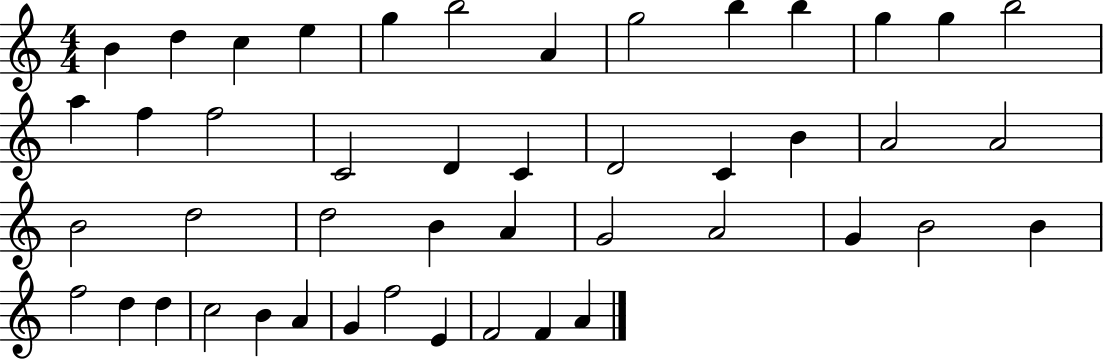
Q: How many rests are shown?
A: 0